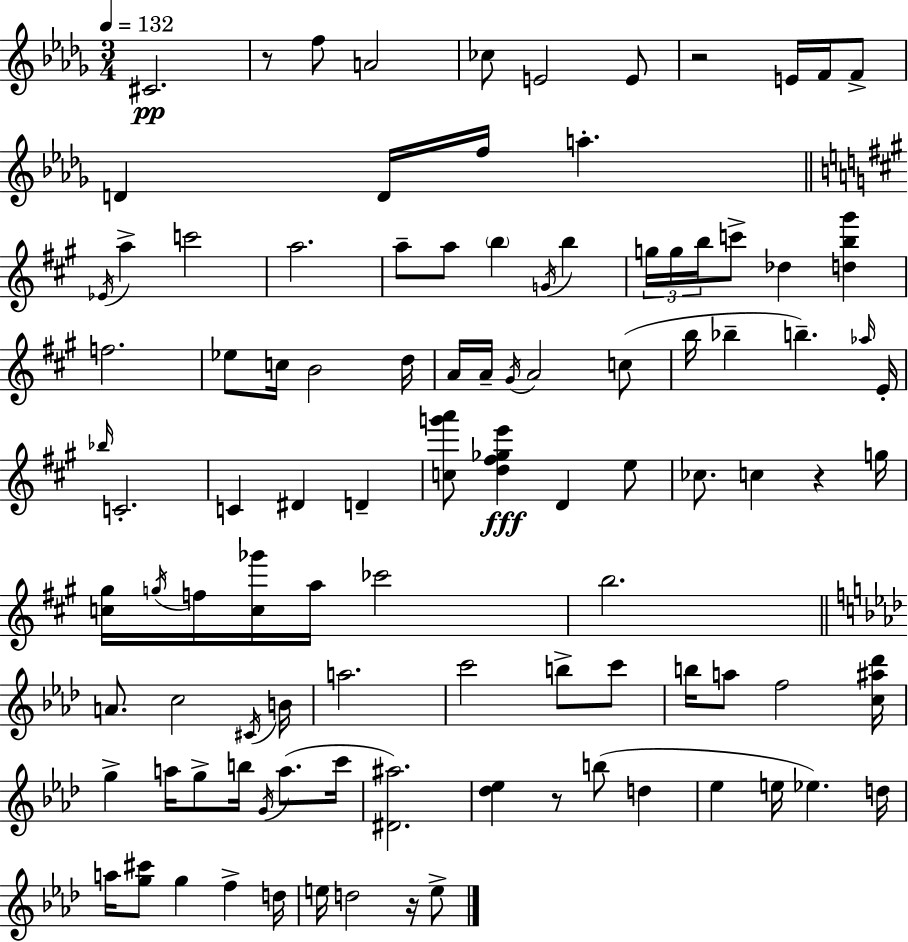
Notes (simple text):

C#4/h. R/e F5/e A4/h Cb5/e E4/h E4/e R/h E4/s F4/s F4/e D4/q D4/s F5/s A5/q. {Eb4/s} A5/q C6/h A5/h. A5/e A5/e B5/q {G4/s} B5/q 3(G5/s G5/s B5/s) C6/e Db5/q [D5,B5,G#6]/q F5/h. Eb5/e C5/s B4/h D5/s A4/s A4/s {G#4/s} A4/h C5/e B5/s Bb5/q B5/q. {Ab5/s} E4/s {Bb5/s} C4/h. C4/q D#4/q D4/q [C5,G6,A6]/e [D5,F#5,Gb5,E6]/q D4/q E5/e Cb5/e. C5/q R/q G5/s [C5,G#5]/s {G5/s} F5/s [C5,Gb6]/s A5/s Cb6/h B5/h. A4/e. C5/h {C#4/s} B4/s A5/h. C6/h B5/e C6/e B5/s A5/e F5/h [C5,A#5,Db6]/s G5/q A5/s G5/e B5/s {G4/s} A5/e. C6/s [D#4,A#5]/h. [Db5,Eb5]/q R/e B5/e D5/q Eb5/q E5/s Eb5/q. D5/s A5/s [G5,C#6]/e G5/q F5/q D5/s E5/s D5/h R/s E5/e